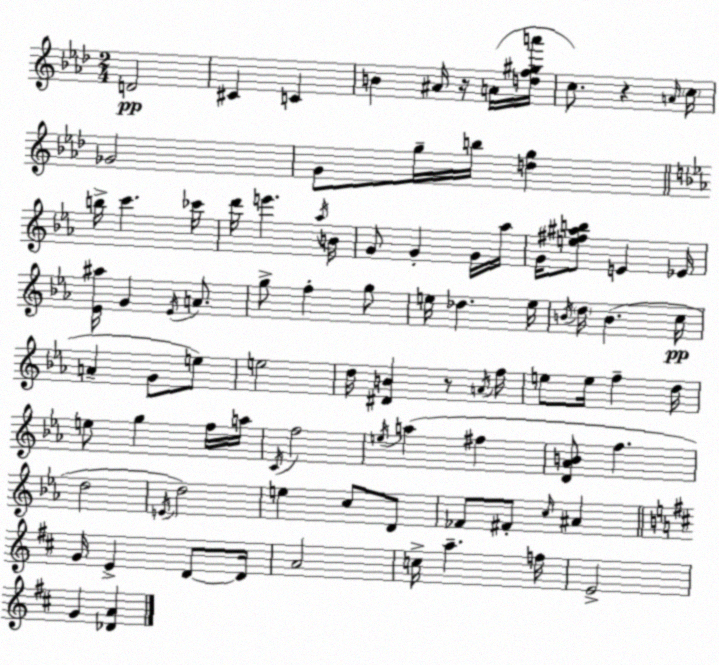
X:1
T:
M:2/4
L:1/8
K:Fm
!pp!=D4 | ^C2 =C2 | =B2 ^A/2 z/2 (=A/2 [=df^g=a']/2 | c3/2) z2 {=A/2} c/2 |
_G4 | G !tenuto!g/2 =b/2 [=dg]2 ||
K:Eb
!accent!=b/2 c'3 _c'/2 | d'/2 =e'3 {/a/2} =B/2 | G .G2 G/2 a/2 | G/2 [=e^f^a=b] =E2 _E/2 |
[E^a]/2 G2 {/E/2} =A3/2 | !accent!g .f2 g | =e/2 _d3 =e/2 | {/=B/2} d/2 (=B3 !pp!c/2 |
!tenuto!=A2 G =e) | =e4 | d/2 [^D=B]2 z {/=A/2} f/2 | =e =e/2 !tenuto!f2 d/2 |
=e g2 f/2 =a/2 | {/C/2} f4 | {/=e/2} (=a2 ^f2 | [DA=B] f3 |
d4 | {/=E/2} d4) | =e2 c D | _F .^F {c/2} ^A2 ||
K:Bm
G/2 !accent!E2 D- D/2 | A4 | !accent!=c/2 !tenuto!a3 =f/2 | !accent!E4 |
G2 [_DA]2 |]